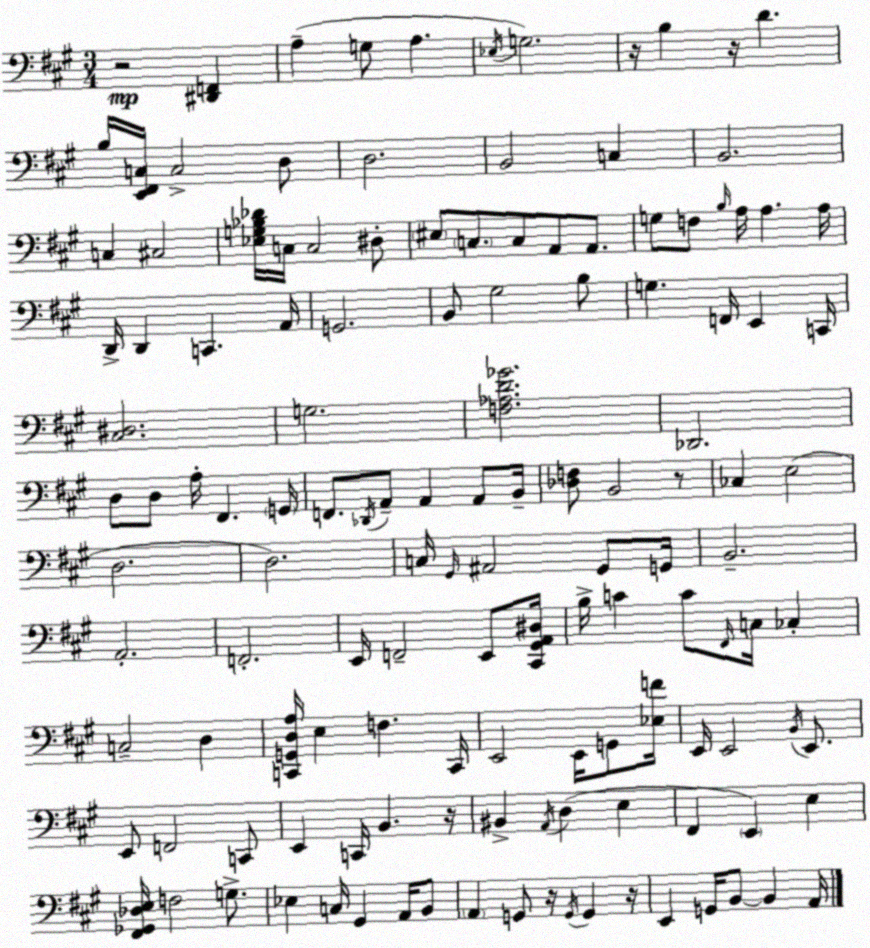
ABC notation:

X:1
T:
M:3/4
L:1/8
K:A clef=bass
!mp!z4 [^D,,=F,,]2 | (!tenuto!A,2 =G, A,3 | {/_E,/2} =G,6) | z/2 B,2 z/2 D3 |
B,/2 [E,,F,,=C,]/2 !accent!=C,4 D, | D,6 | B,,4 =C,2 | B,,6 |
=C,2 ^C,4 | [_E,=G,_B,_D]/2 =C,/2 =C,4 .^D, | ^E, =C,3/2 =C, A,, A,,3/2 | =G, =F, {B,/2} A,/2 A,3 A,/2 |
!accent!D,,/2 D,,2 =C,,3 A,,/2 | =G,,6 | B,, G,4 B, | =G,3 =F,,/2 E,,2 =C,,/2 |
[C,^D,]6 | =G,6 | [=F,_A,D_G]6 | _D,,6 |
D, D, .A,/2 F,,3 =G,,/2 | =F,,3/2 {/_D,,/2} !tenuto!A,, A,,2 A,, !tenuto!B,,/2 | [_D,=F,] B,,4 z | _C,2 (E,4 |
D,6 | D,6) | =C,/2 {G,,/2} ^A,,4 G,, =G,,/2 | !tenuto!B,,6 |
.A,,6 | .=F,,6 | E,,/2 !tenuto!=F,,4 E,, [C,,G,,A,,^D,]/2 | !accent!B,/2 =C2 =C {F,,/2} =C,/2 ._C,2 |
!tenuto!=C,4 D,2 | [=C,,=G,,D,A,]/2 E,2 =F,3 =C,,/2 | E,,4 E,,/2 =G,, [_E,=F]/2 | E,,/2 E,,4 {/B,,/2} E,,3/2 |
E,, =F,,4 =C,, | E,,2 =C,,/2 B,,3 z/2 | !accent!^B,,2 {/A,,/2} (D,2 E,2 | F,,2 E,,2) E,2 |
[F,,_G,,_D,E,]/2 =F,4 !accent!=G,3/2 | _E,2 =C,/2 G,,2 A,,/2 B,, | A,,2 =G,, z/2 {/=G,,/2} =G,,2 z/2 | E,,2 =G,,/2 B,,- B,,2 A,,/2 |]